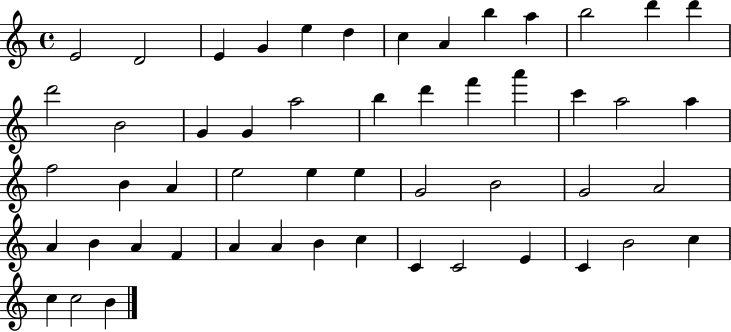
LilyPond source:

{
  \clef treble
  \time 4/4
  \defaultTimeSignature
  \key c \major
  e'2 d'2 | e'4 g'4 e''4 d''4 | c''4 a'4 b''4 a''4 | b''2 d'''4 d'''4 | \break d'''2 b'2 | g'4 g'4 a''2 | b''4 d'''4 f'''4 a'''4 | c'''4 a''2 a''4 | \break f''2 b'4 a'4 | e''2 e''4 e''4 | g'2 b'2 | g'2 a'2 | \break a'4 b'4 a'4 f'4 | a'4 a'4 b'4 c''4 | c'4 c'2 e'4 | c'4 b'2 c''4 | \break c''4 c''2 b'4 | \bar "|."
}